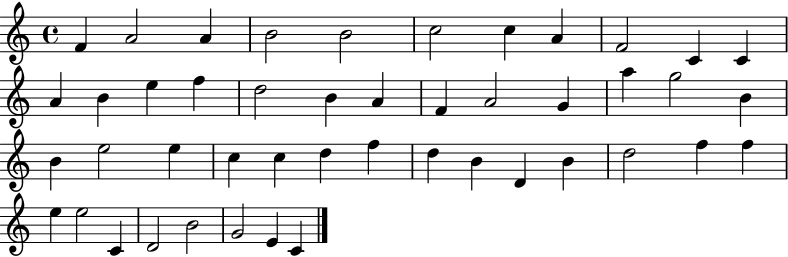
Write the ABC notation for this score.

X:1
T:
M:C
L:1/8
K:C
F2 A4 A2 | B4 B4 | c4 c2 A2 | F4 C2 C2 |
A2 B2 e2 f2 | d4 B2 A2 | F2 A4 G2 | a2 g4 B2 |
B2 e4 e2 | c2 c2 d2 f2 | d2 B2 D2 B2 | d4 f2 f2 |
e2 e4 C2 | D4 B4 | G4 E2 C2 |]